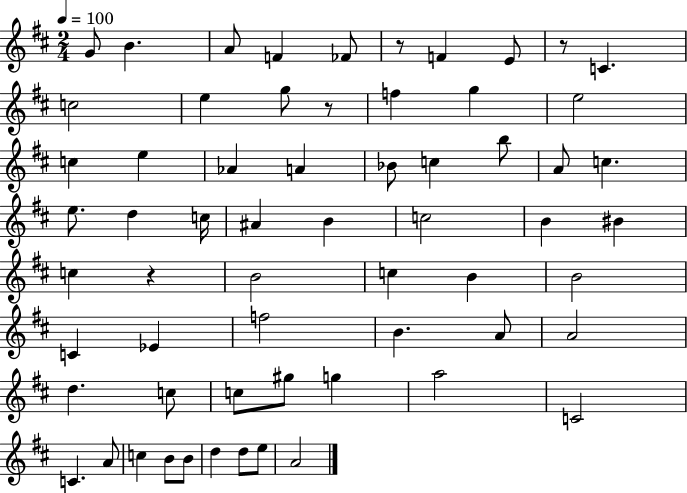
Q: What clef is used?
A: treble